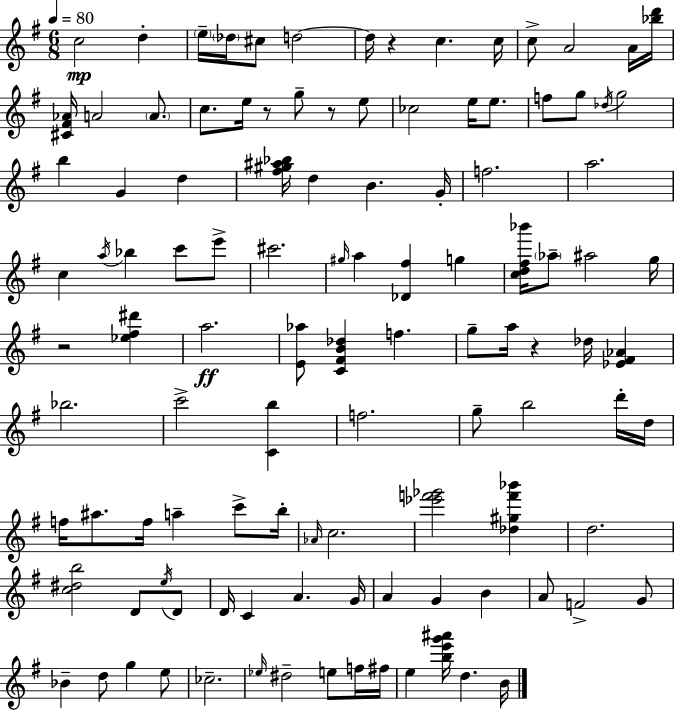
C5/h D5/q E5/s Db5/s C#5/e D5/h D5/s R/q C5/q. C5/s C5/e A4/h A4/s [Bb5,D6]/s [C#4,F#4,Ab4]/s A4/h A4/e. C5/e. E5/s R/e G5/e R/e E5/e Cb5/h E5/s E5/e. F5/e G5/e {Db5/s} G5/h B5/q G4/q D5/q [F#5,G#5,A#5,Bb5]/s D5/q B4/q. G4/s F5/h. A5/h. C5/q {A5/s} Bb5/q C6/e E6/e C#6/h. {G#5/s} A5/q [Db4,F#5]/q G5/q [C5,D5,F#5,Bb6]/s Ab5/e A#5/h G5/s R/h [Eb5,F#5,D#6]/q A5/h. [E4,Ab5]/e [C4,F#4,B4,Db5]/q F5/q. G5/e A5/s R/q Db5/s [Eb4,F#4,Ab4]/q Bb5/h. C6/h [C4,B5]/q F5/h. G5/e B5/h D6/s D5/s F5/s A#5/e. F5/s A5/q C6/e B5/s {Ab4/s} C5/h. [Eb6,F6,Gb6]/h [Db5,G#5,F6,Bb6]/q D5/h. [C5,D#5,B5]/h D4/e {E5/s} D4/e D4/s C4/q A4/q. G4/s A4/q G4/q B4/q A4/e F4/h G4/e Bb4/q D5/e G5/q E5/e Cb5/h. {Eb5/s} D#5/h E5/e F5/s F#5/s E5/q [B5,E6,G6,A#6]/s D5/q. B4/s